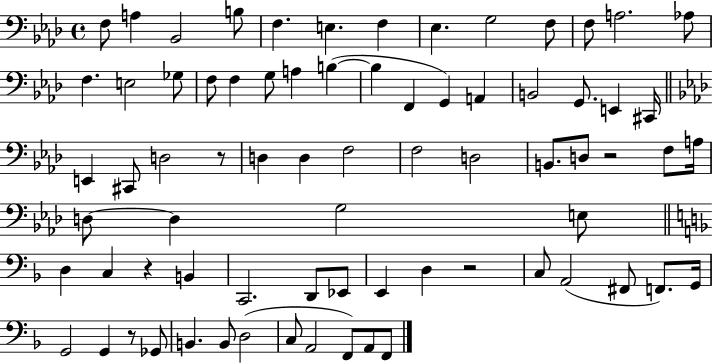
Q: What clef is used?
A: bass